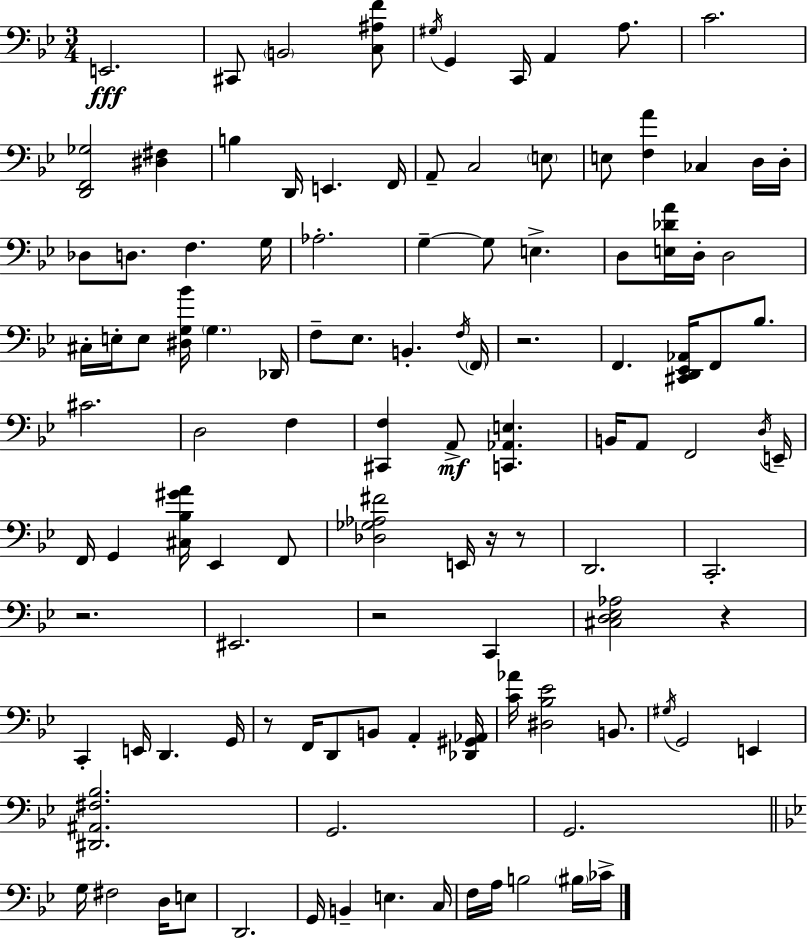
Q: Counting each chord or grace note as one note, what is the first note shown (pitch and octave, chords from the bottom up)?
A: E2